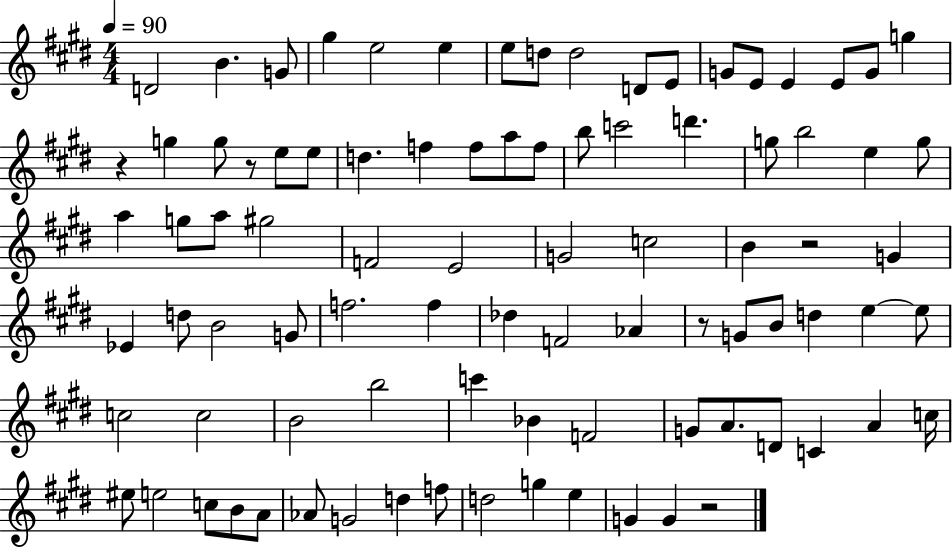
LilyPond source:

{
  \clef treble
  \numericTimeSignature
  \time 4/4
  \key e \major
  \tempo 4 = 90
  d'2 b'4. g'8 | gis''4 e''2 e''4 | e''8 d''8 d''2 d'8 e'8 | g'8 e'8 e'4 e'8 g'8 g''4 | \break r4 g''4 g''8 r8 e''8 e''8 | d''4. f''4 f''8 a''8 f''8 | b''8 c'''2 d'''4. | g''8 b''2 e''4 g''8 | \break a''4 g''8 a''8 gis''2 | f'2 e'2 | g'2 c''2 | b'4 r2 g'4 | \break ees'4 d''8 b'2 g'8 | f''2. f''4 | des''4 f'2 aes'4 | r8 g'8 b'8 d''4 e''4~ e''8 | \break c''2 c''2 | b'2 b''2 | c'''4 bes'4 f'2 | g'8 a'8. d'8 c'4 a'4 c''16 | \break eis''8 e''2 c''8 b'8 a'8 | aes'8 g'2 d''4 f''8 | d''2 g''4 e''4 | g'4 g'4 r2 | \break \bar "|."
}